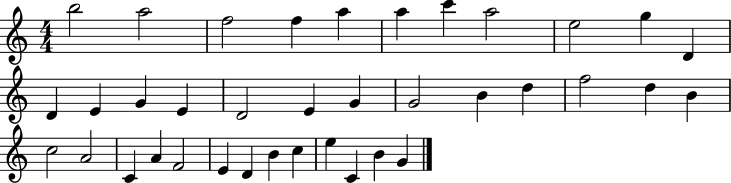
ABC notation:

X:1
T:
M:4/4
L:1/8
K:C
b4 a4 | f4 f2 a2 | a2 c'2 a4 | e4 g2 D2 |
D2 E2 G2 E2 | D4 E2 G2 | G4 B2 d2 | f4 d2 B2 |
c4 A4 | C2 A2 F4 | E2 D2 B2 c2 | e2 C2 B2 G2 |]